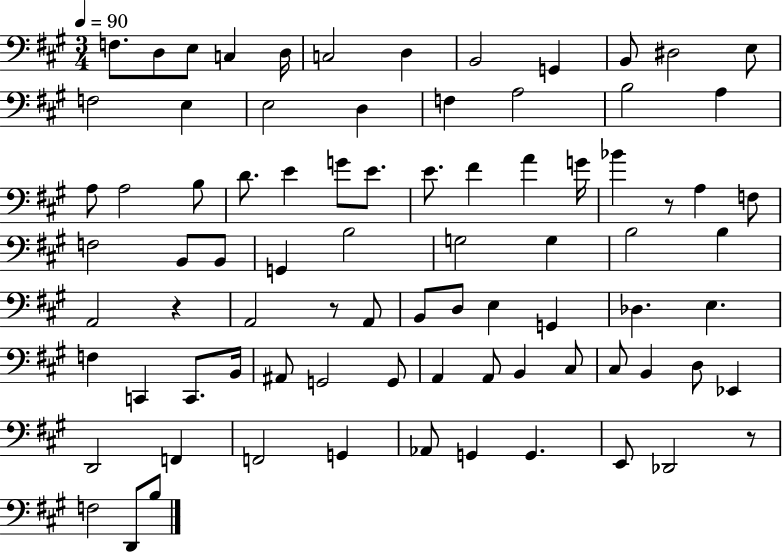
X:1
T:
M:3/4
L:1/8
Q:1/4=90
K:A clef=bass
=F,3/2 D, E, =C,2 D,/2 | =C,4 D,2 | B,,4 =G,,2 | B,, ^D,4 E, |
=F,4 E,2 | E,4 D,2 | =F,2 A,4 | B,4 A,2 |
A, A,4 B, | D3/2 E2 =G E3/2 | E3/2 F2 A2 =G/2 | _B2 z A,2 =F, |
=F,4 B,, B,, | =G,,2 B,4 | =G,4 =G,2 | B,4 B,2 |
A,,4 z2 | A,,4 z A,, | B,, D, E,2 =G,,2 | _D,3 E,3 |
=F,2 =C,,2 =C,,3/2 B,,/2 | ^A,, =G,,4 =G,, | A,,2 A,, B,,2 C, | C, B,,2 D, _E,,2 |
D,,4 =F,,2 | =F,,4 =G,,2 | _A,, =G,,2 =G,,3 | E,, _D,,4 z |
=F,4 D,, B, |]